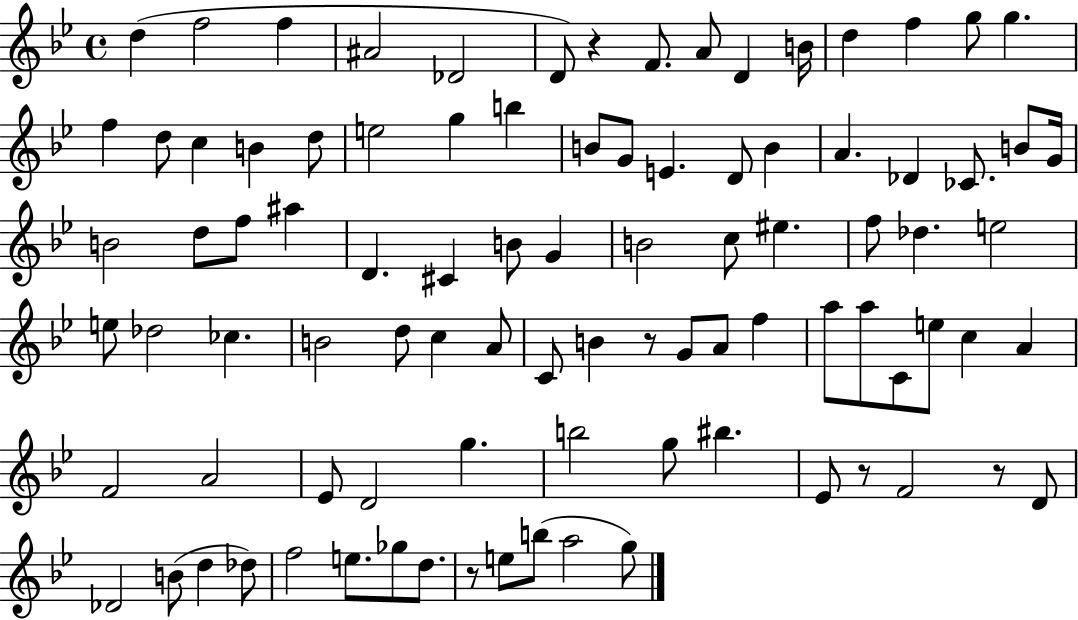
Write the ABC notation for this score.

X:1
T:
M:C
L:1/8
K:Bb
(d2 f4 f2 | ^A4 _D4 | D) z2 F3/2 A D2 =B/2 | d2 f2 g g3 |
f2 d c2 =B2 d | =e4 g2 =b2 | =B G =E3 D =B2 | A3 _D2 _C3/2 =B G/2 |
=B4 d f ^a2 | D3 ^C2 =B G2 | =B4 c ^e3 | f _d3 =e4 |
=e _d4 _c3 | =B4 d c2 A | C =B2 z G A f2 | a a C =e c2 A2 |
F4 A4 | E D4 g3 | =b4 g ^b3 | E z F4 z D |
_D4 (=B =d2 _d) | f4 =e3/2 _g d3/2 | z =e (=b a4 g) |]